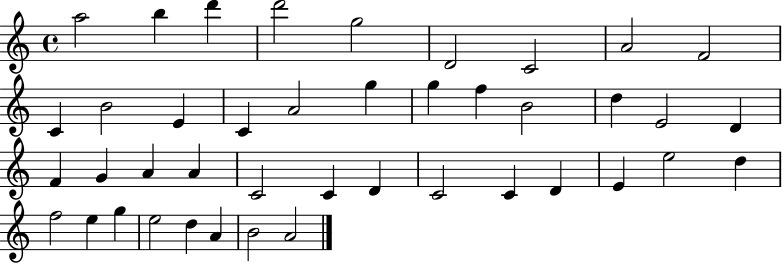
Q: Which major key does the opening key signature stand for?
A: C major